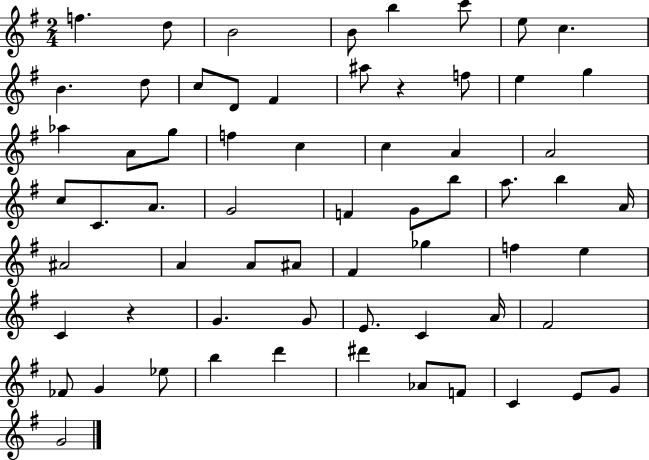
{
  \clef treble
  \numericTimeSignature
  \time 2/4
  \key g \major
  f''4. d''8 | b'2 | b'8 b''4 c'''8 | e''8 c''4. | \break b'4. d''8 | c''8 d'8 fis'4 | ais''8 r4 f''8 | e''4 g''4 | \break aes''4 a'8 g''8 | f''4 c''4 | c''4 a'4 | a'2 | \break c''8 c'8. a'8. | g'2 | f'4 g'8 b''8 | a''8. b''4 a'16 | \break ais'2 | a'4 a'8 ais'8 | fis'4 ges''4 | f''4 e''4 | \break c'4 r4 | g'4. g'8 | e'8. c'4 a'16 | fis'2 | \break fes'8 g'4 ees''8 | b''4 d'''4 | dis'''4 aes'8 f'8 | c'4 e'8 g'8 | \break g'2 | \bar "|."
}